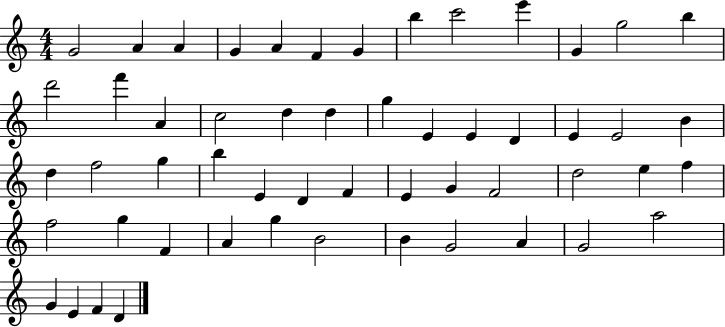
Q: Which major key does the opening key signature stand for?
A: C major